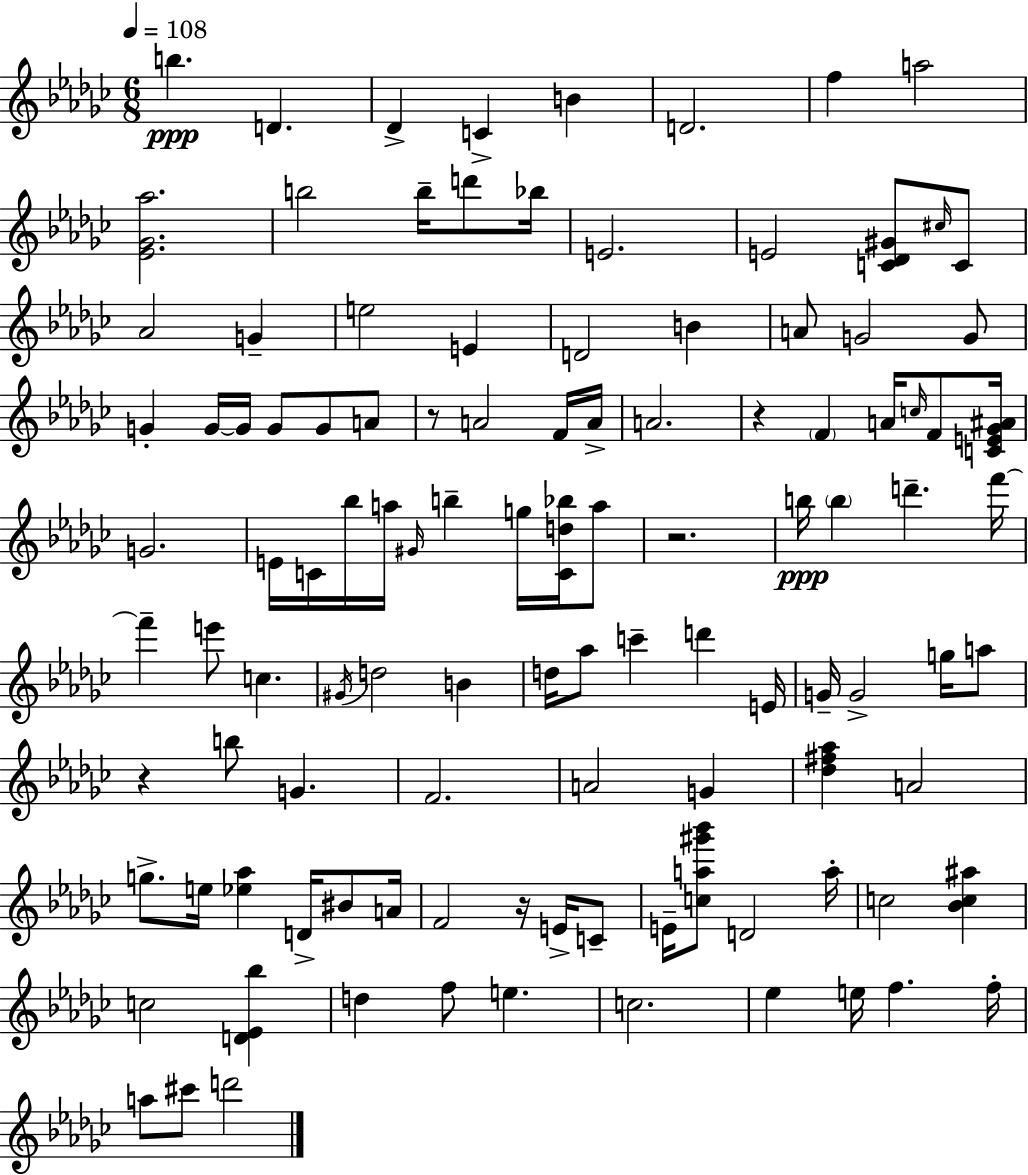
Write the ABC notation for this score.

X:1
T:
M:6/8
L:1/8
Q:1/4=108
K:Ebm
!ppp!=b3 =D3 | !accent!D2 !accent!=C2 =B2 | =D6 | f2 =a4 |
[EGa]6 | =b4 !tenuto!=b/2 =d' _b/2 | =E6 | =E4 [=CD^G] {^c/2} =C |
A4 !tenuto!=G2 | =e4 =E2 | =D4 =B2 | =A =G4 =G |
.=G2 =G/2- =G/2 =G =G =A | z =A4 F/2 !accent!=A/2 | =A6 | z2 F2 =A/2 {=c/2} F [=C=EG^A]/2 |
=G6 | =E/2 =C/2 b/2 =a/2 {^G/2} !tenuto!=b2 =g/2 [=C=d_b]/2 =a | z6 | !ppp!=b/2 =b2 !tenuto!=d'3 f'/2- |
!tenuto!f'2 =e' =c3 | {/^G/2} =d4 =B2 | =d/2 a !tenuto!=c'2 =d'2 =E/2 | !tenuto!=G/2 !accent!=G4 =g/2 =a |
z2 =b =G3 | F6 | =A4 =G2 | [d^fa]2 =A4 |
!accent!=g3/2 =e/2 [_ea]2 !accent!=D/2 ^B =A/2 | F4 z/2 !accent!=E/2 !tenuto!=C | !tenuto!=E/2 [=c=a^g'b'] =D4 .=a/2 | =c4 [B=c^a]2 |
=c4 [=DEb]2 | =d2 f =e3 | =c6 | e2 =e/2 f3 .f/2 |
=a ^c' =d'4 |]